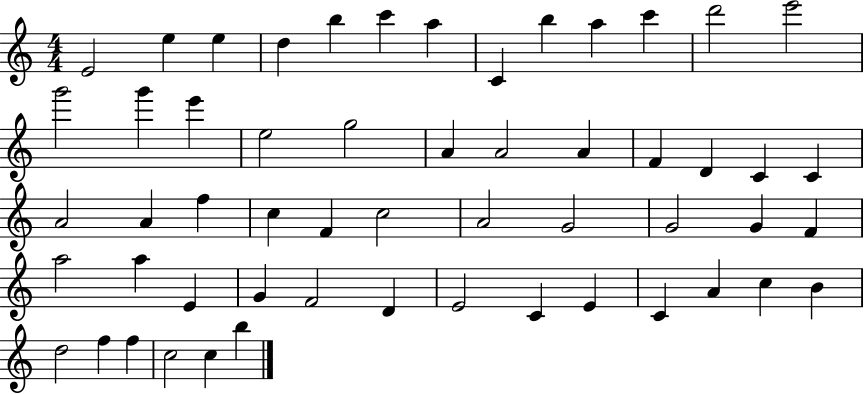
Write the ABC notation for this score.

X:1
T:
M:4/4
L:1/8
K:C
E4 e2 e2 | d2 b2 c'2 a2 | C2 b2 a2 c'2 | d'4 e'4 |
g'4 g'2 e'2 | e4 g4 | A2 A4 A2 | F2 D2 C2 C2 |
A4 A2 f2 | c2 F2 c4 | A4 G4 | G4 G2 F2 |
a4 a2 E2 | G2 F4 D2 | E4 C2 E2 | C2 A2 c2 B2 |
d4 f2 f2 | c4 c2 b2 |]